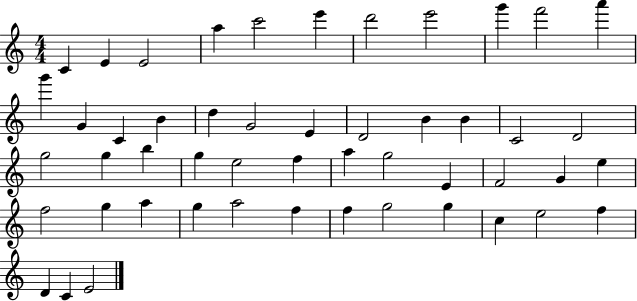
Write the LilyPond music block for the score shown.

{
  \clef treble
  \numericTimeSignature
  \time 4/4
  \key c \major
  c'4 e'4 e'2 | a''4 c'''2 e'''4 | d'''2 e'''2 | g'''4 f'''2 a'''4 | \break g'''4 g'4 c'4 b'4 | d''4 g'2 e'4 | d'2 b'4 b'4 | c'2 d'2 | \break g''2 g''4 b''4 | g''4 e''2 f''4 | a''4 g''2 e'4 | f'2 g'4 e''4 | \break f''2 g''4 a''4 | g''4 a''2 f''4 | f''4 g''2 g''4 | c''4 e''2 f''4 | \break d'4 c'4 e'2 | \bar "|."
}